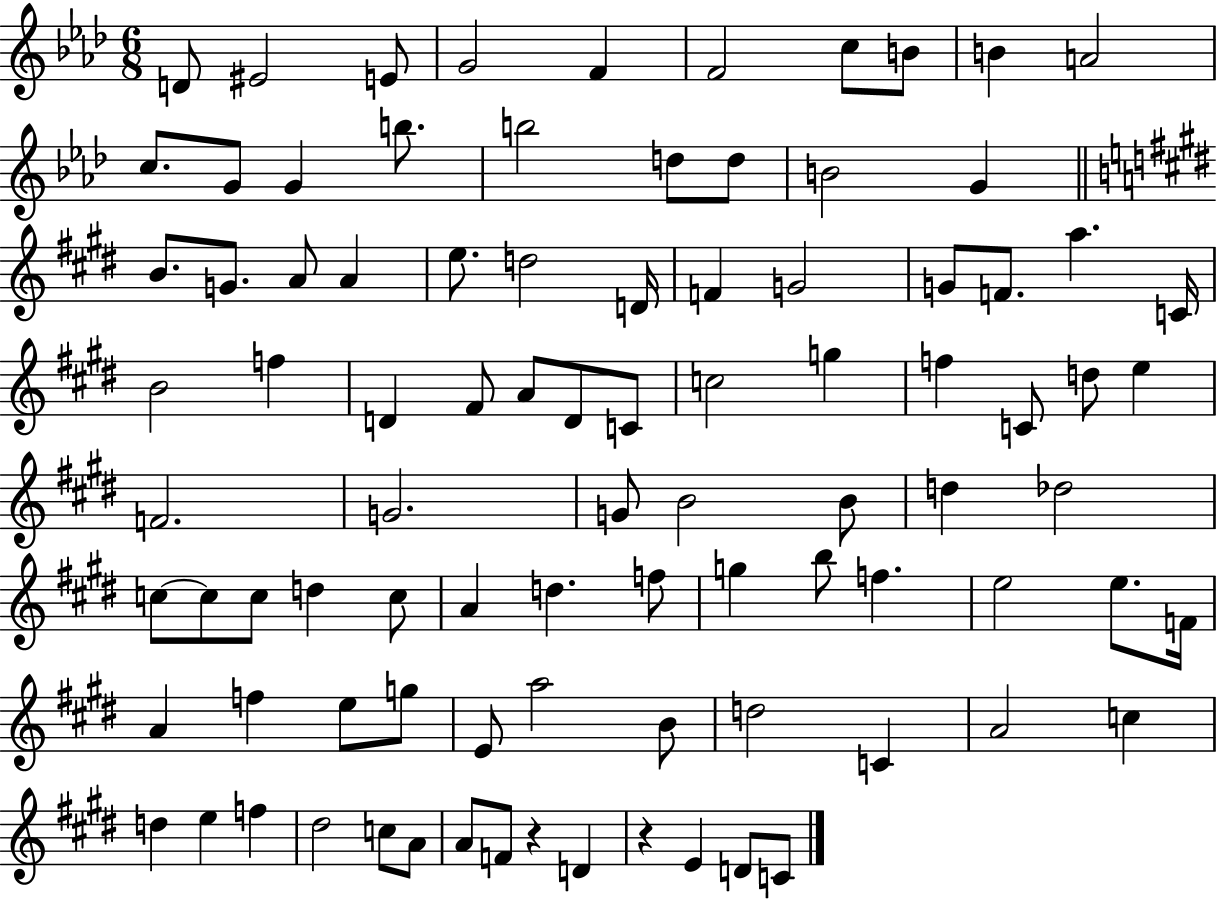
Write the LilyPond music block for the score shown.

{
  \clef treble
  \numericTimeSignature
  \time 6/8
  \key aes \major
  d'8 eis'2 e'8 | g'2 f'4 | f'2 c''8 b'8 | b'4 a'2 | \break c''8. g'8 g'4 b''8. | b''2 d''8 d''8 | b'2 g'4 | \bar "||" \break \key e \major b'8. g'8. a'8 a'4 | e''8. d''2 d'16 | f'4 g'2 | g'8 f'8. a''4. c'16 | \break b'2 f''4 | d'4 fis'8 a'8 d'8 c'8 | c''2 g''4 | f''4 c'8 d''8 e''4 | \break f'2. | g'2. | g'8 b'2 b'8 | d''4 des''2 | \break c''8~ c''8 c''8 d''4 c''8 | a'4 d''4. f''8 | g''4 b''8 f''4. | e''2 e''8. f'16 | \break a'4 f''4 e''8 g''8 | e'8 a''2 b'8 | d''2 c'4 | a'2 c''4 | \break d''4 e''4 f''4 | dis''2 c''8 a'8 | a'8 f'8 r4 d'4 | r4 e'4 d'8 c'8 | \break \bar "|."
}